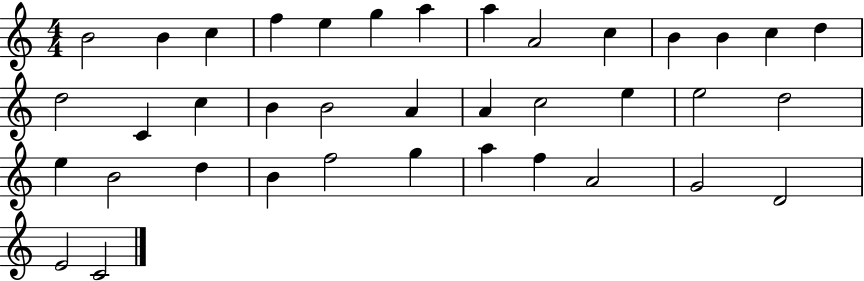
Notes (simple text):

B4/h B4/q C5/q F5/q E5/q G5/q A5/q A5/q A4/h C5/q B4/q B4/q C5/q D5/q D5/h C4/q C5/q B4/q B4/h A4/q A4/q C5/h E5/q E5/h D5/h E5/q B4/h D5/q B4/q F5/h G5/q A5/q F5/q A4/h G4/h D4/h E4/h C4/h